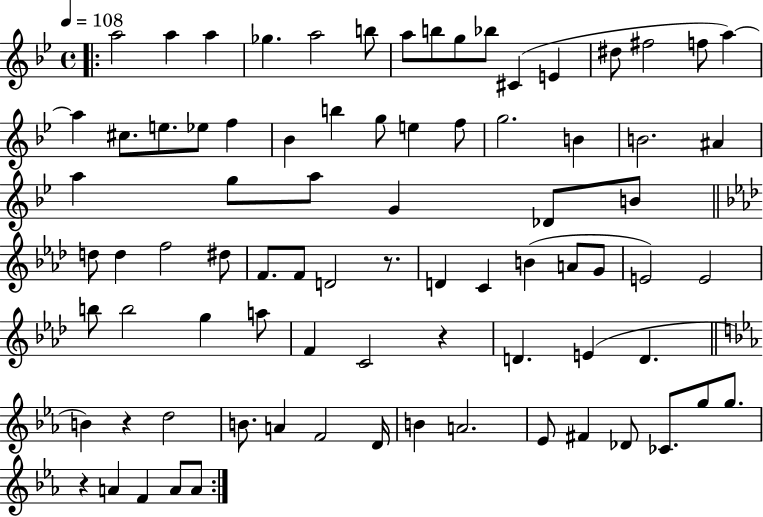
{
  \clef treble
  \time 4/4
  \defaultTimeSignature
  \key bes \major
  \tempo 4 = 108
  \repeat volta 2 { \bar ".|:" a''2 a''4 a''4 | ges''4. a''2 b''8 | a''8 b''8 g''8 bes''8 cis'4( e'4 | dis''8 fis''2 f''8 a''4~) | \break a''4 cis''8. e''8. ees''8 f''4 | bes'4 b''4 g''8 e''4 f''8 | g''2. b'4 | b'2. ais'4 | \break a''4 g''8 a''8 g'4 des'8 b'8 | \bar "||" \break \key f \minor d''8 d''4 f''2 dis''8 | f'8. f'8 d'2 r8. | d'4 c'4 b'4( a'8 g'8 | e'2) e'2 | \break b''8 b''2 g''4 a''8 | f'4 c'2 r4 | d'4. e'4( d'4. | \bar "||" \break \key c \minor b'4) r4 d''2 | b'8. a'4 f'2 d'16 | b'4 a'2. | ees'8 fis'4 des'8 ces'8. g''8 g''8. | \break r4 a'4 f'4 a'8 a'8 | }
}